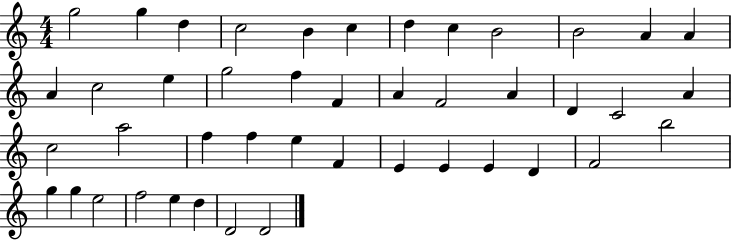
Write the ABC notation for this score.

X:1
T:
M:4/4
L:1/8
K:C
g4 g2 d2 | c4 B2 c2 | d2 c2 B4 | B4 A2 A2 |
A2 c4 e2 | g4 f2 F2 | A2 F4 A2 | D2 C4 A2 |
c4 a4 | f2 f2 e2 F2 | E2 E2 E2 D2 | F4 b4 |
g2 g2 e4 | f4 e2 d2 | D4 D4 |]